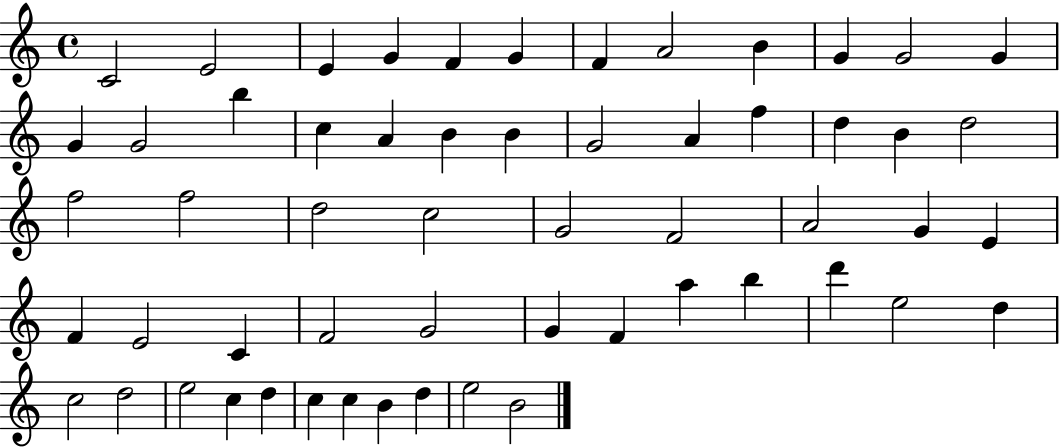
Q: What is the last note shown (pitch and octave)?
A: B4